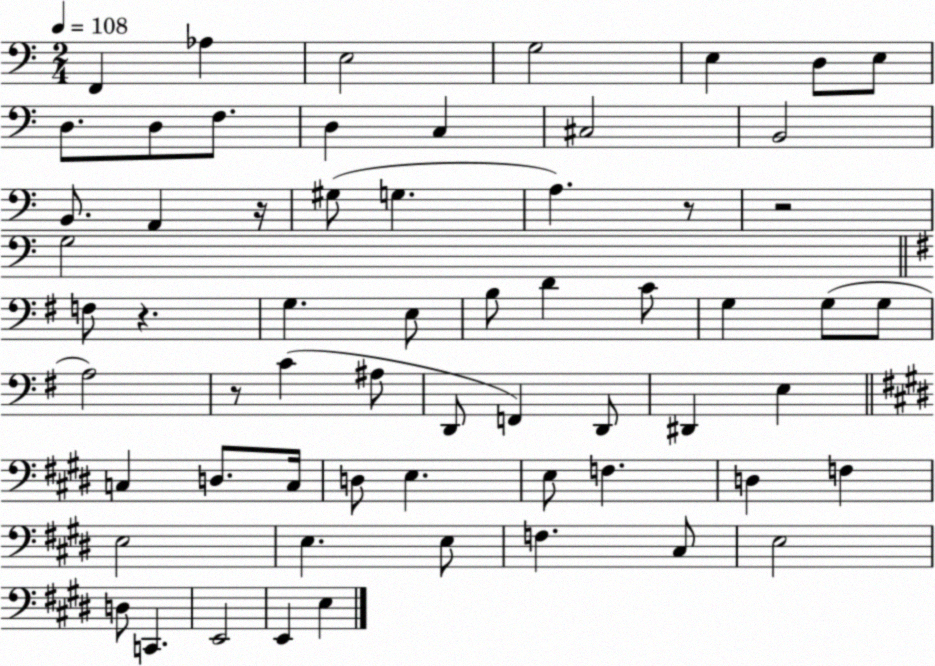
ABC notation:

X:1
T:
M:2/4
L:1/8
Q:1/4=108
K:C clef=bass
F,,2 _A,2 | E,4 | G,4 | E,2 D, E, |
D,3/2 D, F,3/2 | D,2 C,2 | ^C,4 | B,,4 |
B,,3/2 A,,2 z/2 | (^G, =G,3 | A,3) z | z4 |
G,4 ||
K:G clef=bass
=F, z3 | G,3 E, | B, D2 C | G,2 (G, G, |
A,4) | z (C2 ^A, | D,, =F,,2) D,, | ^D,,2 E,2 ||
K:E clef=bass
=C,2 =D,3/2 =C,/2 | =D, E,3 | E, =F,3 | =D,2 =F,2 |
E,4 | E,3 E, | =F,3 C, | E,4 |
=D, =C,,3 | E,,4 | E,,2 E,2 |]